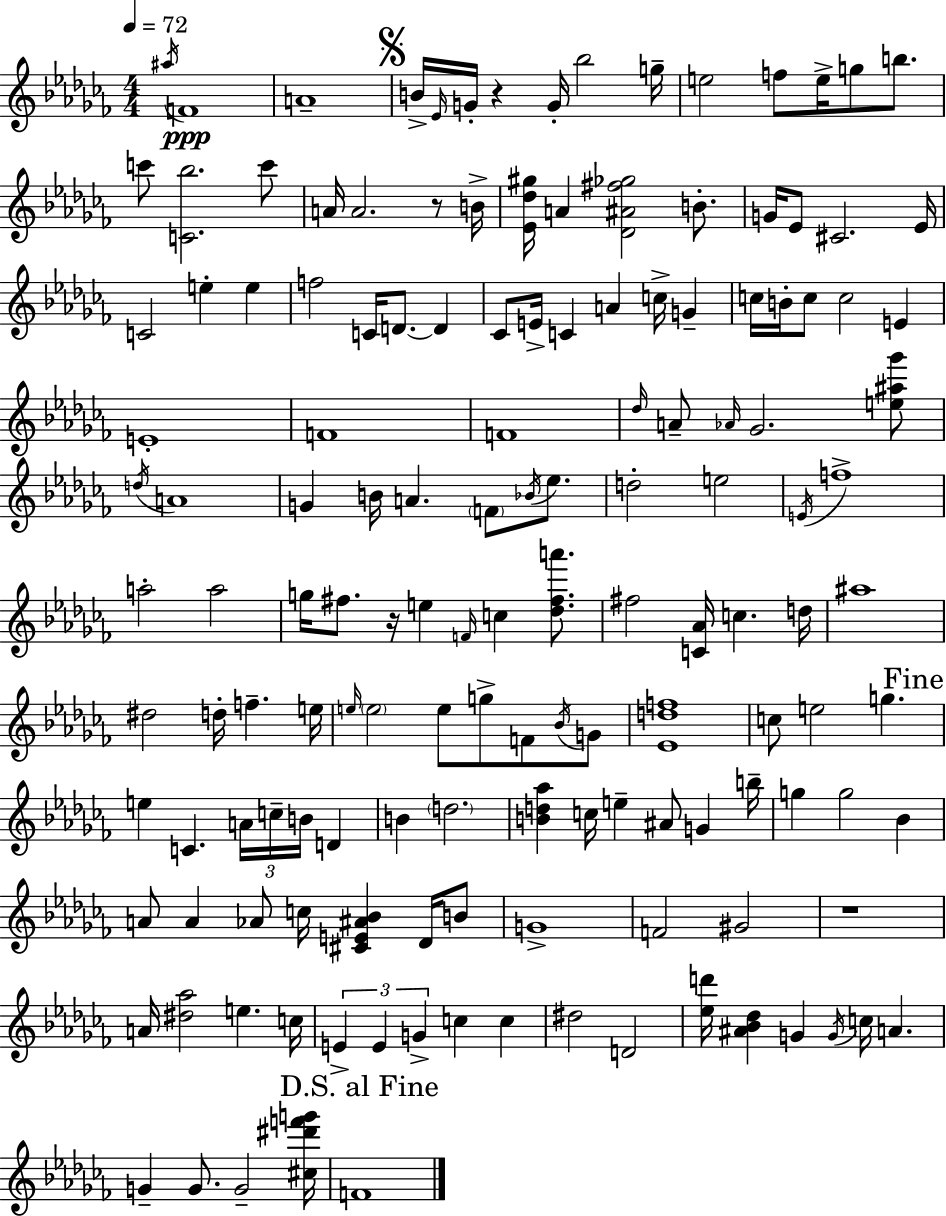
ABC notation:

X:1
T:
M:4/4
L:1/8
Q:1/4=72
K:Abm
{/^a/2} !ppp!=F8 | !tenuto!=A8 !segno!| !accent!=B/2 {E/2} .=G/2 z2 .=G/2 _b4 !tenuto!=g/2 | =e4 =f !accent!=e/2 =g =b3/2 |
=c' [=Cb]6 =c' | =A/2 =A6 z !accent!=B/2 | [Ed^g]/2 =A2 [D^A^f_g]4 .=B3/2 | =G/2 E ^C6 E/2 |
=C4 .=e2 =e2 | =f4 =C/2 =D3/2- =D2 | C !accent!=E/2 =C2 =A2 !accent!=c/2 !tenuto!=G2 | =c/2 .=B/2 =c =c4 =E2 |
.=E8 | =F8 | =F8 | {d/2} !tenuto!=A {_A/2} G6 [=e^ag'] |
{/=d/2} =A8 | =G2 =B/2 =A3 =F {/_B/2} e3/2 | .=d4 =e4 | {/=E/2} !accent!=f8 |
.=a4 =a4 | =g/2 ^f3/2 z/2 =e2 {=F/2} =c2 [d^f=a']3/2 | ^f4 [=CA]/2 =c3 =d/2 | ^a8 |
^d4 .=d/2 !tenuto!=f3 =e/2 | {=e/2} =e4 =e !accent!=g =F {/B/2} =G | [E=d=f]8 | =c =e4 =g3 "^Fine"|
=e2 =C3 (3=A/2 !tenuto!=c/2 =B/2 =D2 | =B2 =d6 | [=B=da]2 =c/2 !tenuto!=e2 ^A =G2 !tenuto!=b/2 | =g2 =g4 B2 |
=A =A2 _A =c/2 [^C=E^AB]2 D/2 =B | !accent!=G8 | =F4 ^G4 | z8 |
=A/2 [^d_a]4 =e3 =c/2 | (3!accent!=E2 =E2 !accent!=G2 =c2 =c2 | ^d4 =D4 | [e=d']/2 [^AB_d]2 =G2 {/=G/2} =c/2 =A3 |
!tenuto!=G2 =G3/2 !tenuto!=G4 [^c^d'=f'=g']/2 | =F8 "^D.S. al Fine"|]